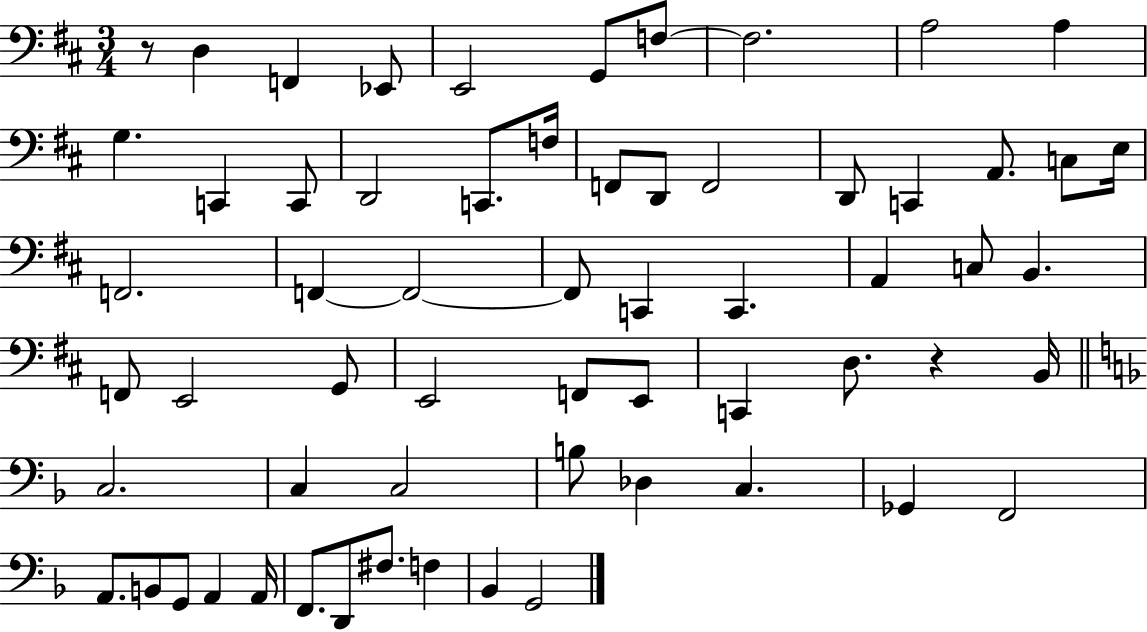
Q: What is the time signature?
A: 3/4